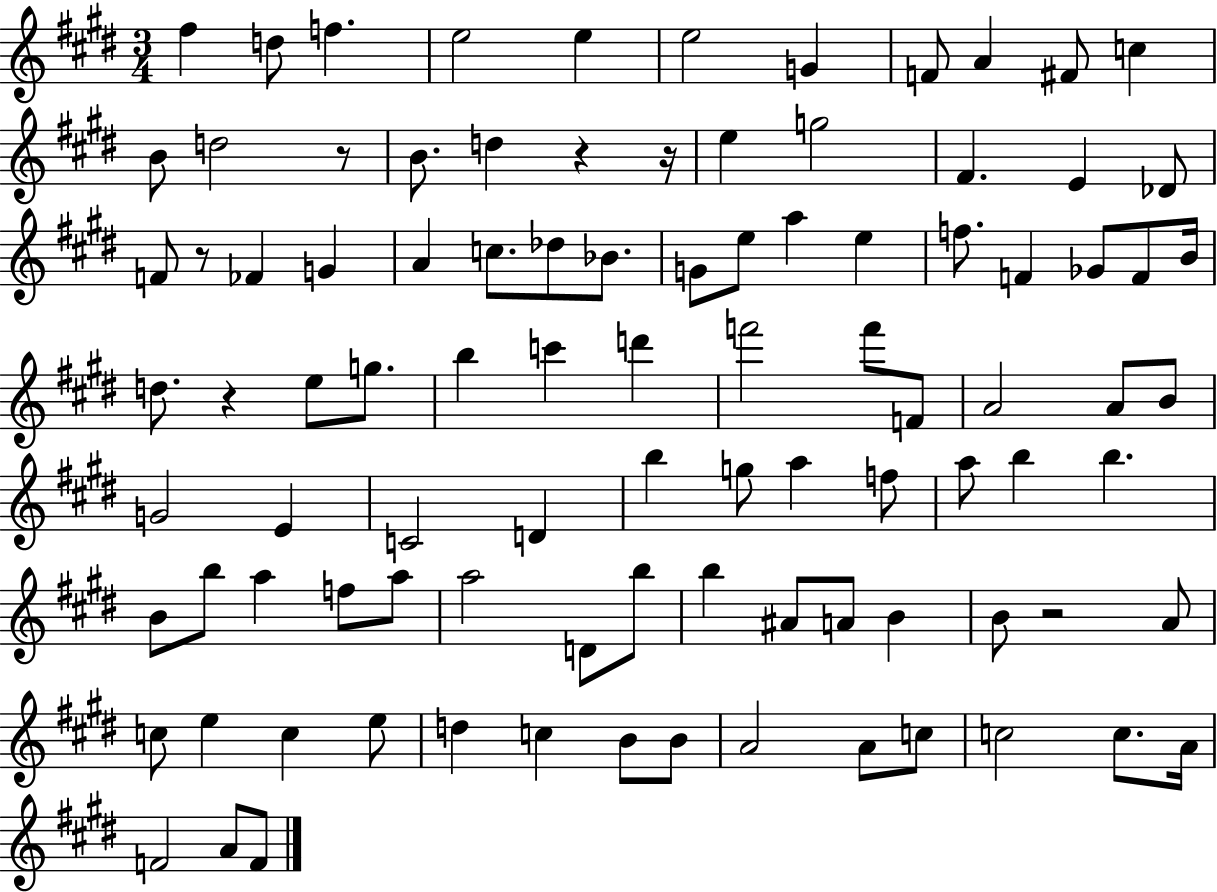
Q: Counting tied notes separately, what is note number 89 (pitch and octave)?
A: A4